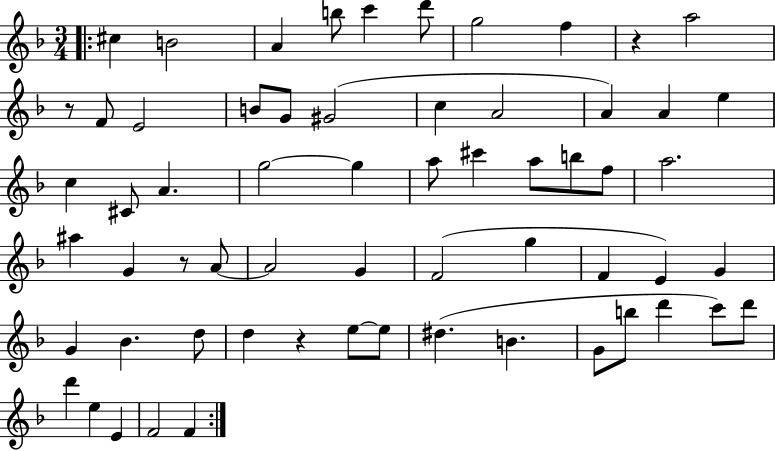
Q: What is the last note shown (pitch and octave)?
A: F4